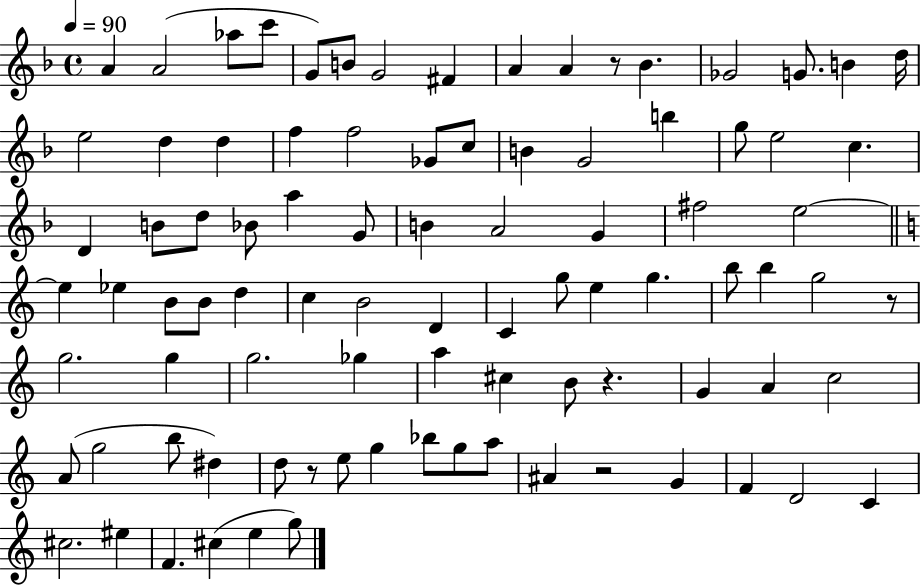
A4/q A4/h Ab5/e C6/e G4/e B4/e G4/h F#4/q A4/q A4/q R/e Bb4/q. Gb4/h G4/e. B4/q D5/s E5/h D5/q D5/q F5/q F5/h Gb4/e C5/e B4/q G4/h B5/q G5/e E5/h C5/q. D4/q B4/e D5/e Bb4/e A5/q G4/e B4/q A4/h G4/q F#5/h E5/h E5/q Eb5/q B4/e B4/e D5/q C5/q B4/h D4/q C4/q G5/e E5/q G5/q. B5/e B5/q G5/h R/e G5/h. G5/q G5/h. Gb5/q A5/q C#5/q B4/e R/q. G4/q A4/q C5/h A4/e G5/h B5/e D#5/q D5/e R/e E5/e G5/q Bb5/e G5/e A5/e A#4/q R/h G4/q F4/q D4/h C4/q C#5/h. E#5/q F4/q. C#5/q E5/q G5/e